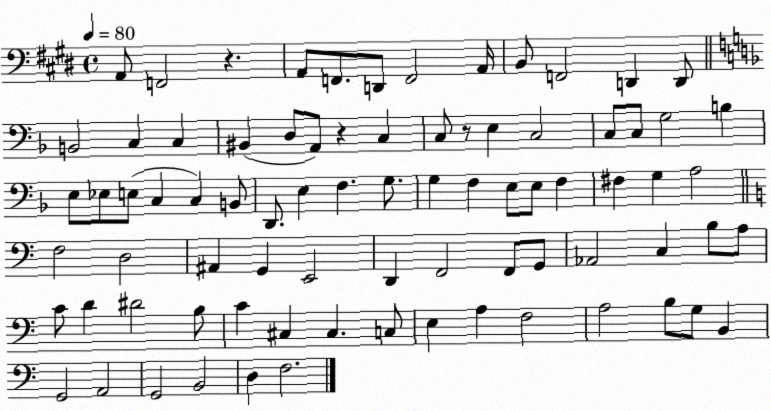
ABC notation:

X:1
T:
M:C
L:1/8
Q:1/4=80
K:E clef=bass
A,, =F,,4 z3 | A,, =F,,3/2 =D,, =F,,4 A,,/2 | B,, =F,,4 =D,,2 =D,, ||
K:Dm clef=bass
=B,,4 C,2 C,2 | (^B,,2 D, A,,) z2 C,2 | C, z E,2 C,4 | C, C, G,4 =B,2 |
E, _E, (=E, C,2 C,2) =B,, | D,,3/2 E,2 F,3 G,3/2 | G,2 F,2 E, E, F,2 | ^F,2 G,2 A,4 ||
K:C clef=bass
F,4 D,4 | ^A,,2 G,,2 E,,4 | D,,2 F,,4 F,, G,, | _A,,4 C,2 B, =A, |
C D2 ^D4 B, | C2 ^C,2 ^C,3 =C, | E,2 A,2 F,4 | A,4 B, G, B,,2 |
G,,4 A,,4 | G,,4 B,,4 | D,2 F,6 |]